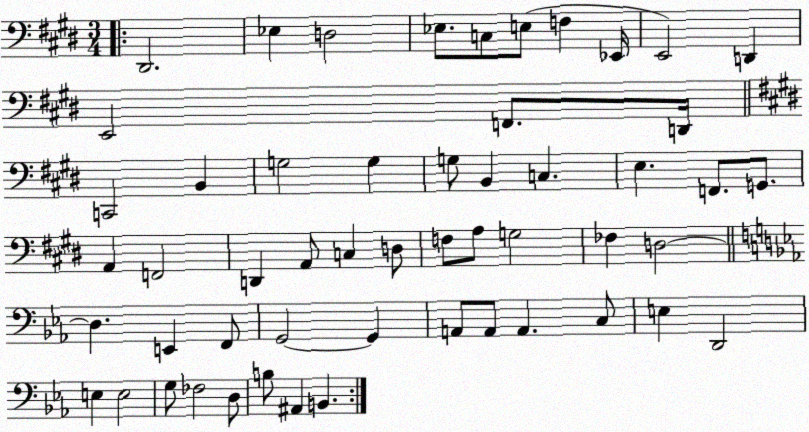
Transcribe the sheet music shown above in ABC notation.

X:1
T:
M:3/4
L:1/8
K:E clef=bass
|: D,,6 | _E,2 =D,4 | _E,3/2 =C, (=E, =F,2 _E,,/2 | E,,4) =D,,2 |
E,,4 =F,,3/2 =D,,/2 ||
K:E clef=bass
=C,,4 B,,2 | =G,4 =G,2 | =G, B,,2 =C,3 | E,3 =F,,3/2 =G,,3/2 |
A,,2 =F,,4 | =D,,2 A,, =C,2 =D, | =F, A, =G,4 | _F,2 =D,4- ||
K:Eb clef=bass
D,3 =E,,2 F,, | G,,4- G,,2 | =A,, =A,, =A,,3 C, | =E,2 D,,4 |
=E,2 =E,4 | G, _F,4 D, | =B, ^A,,2 =B,,3 :|